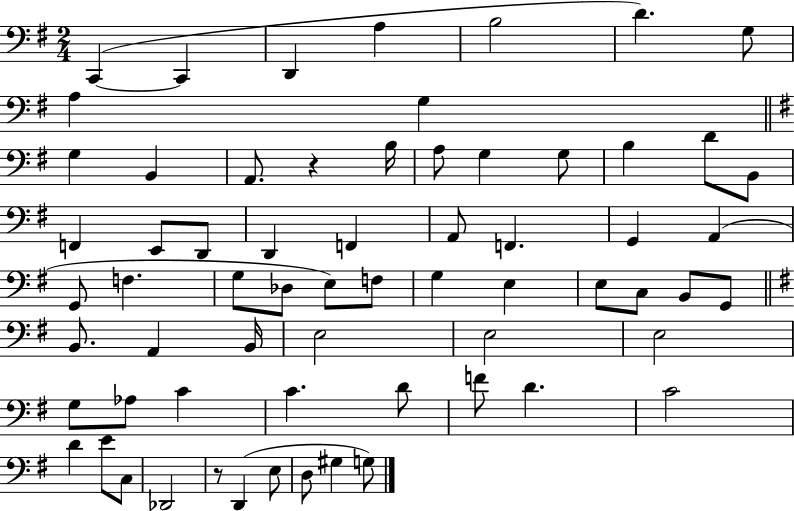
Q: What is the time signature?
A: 2/4